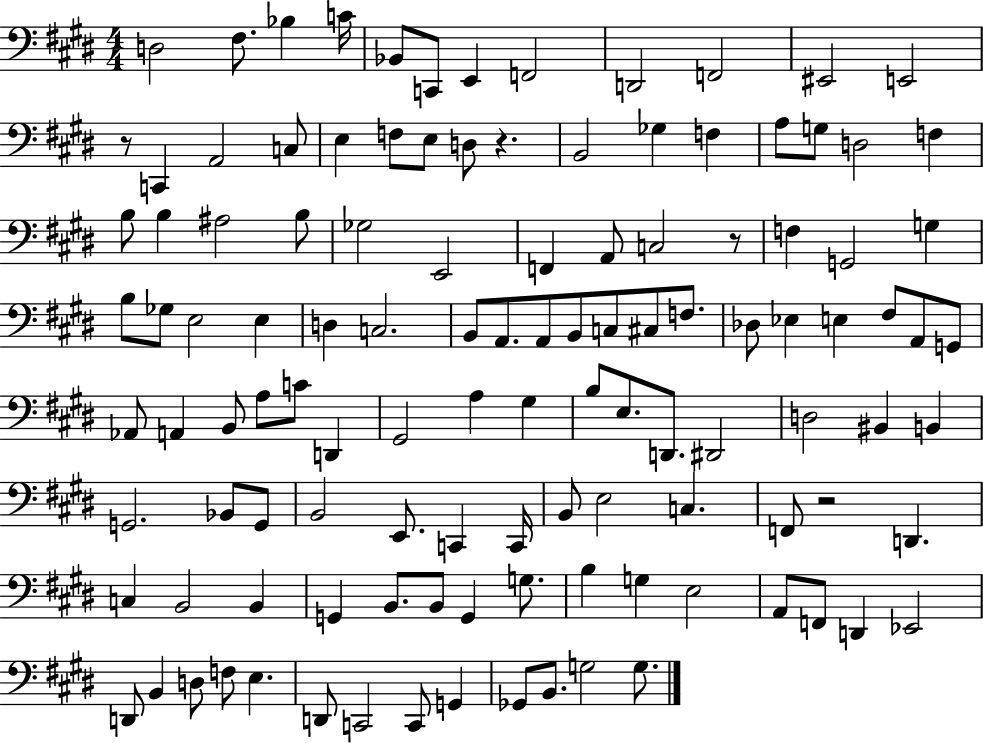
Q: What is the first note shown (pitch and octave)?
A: D3